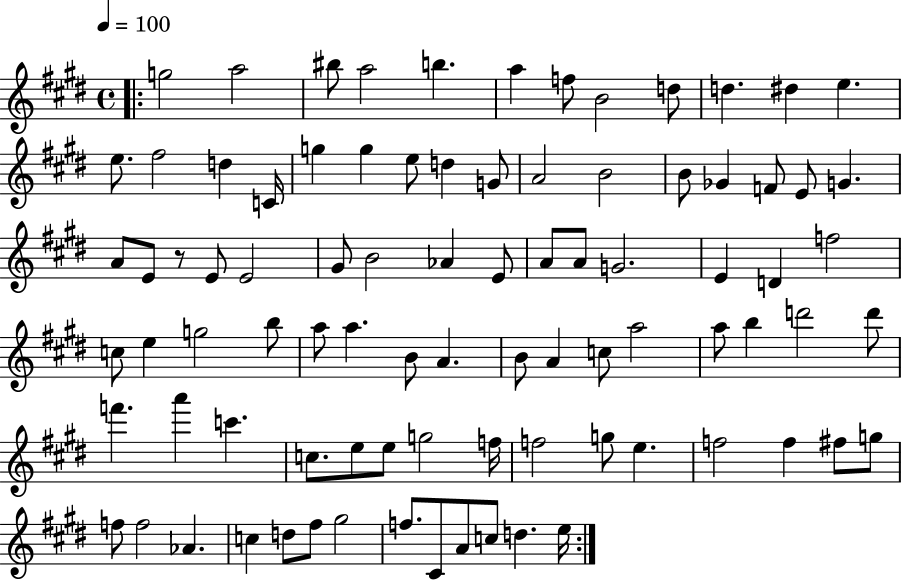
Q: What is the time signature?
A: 4/4